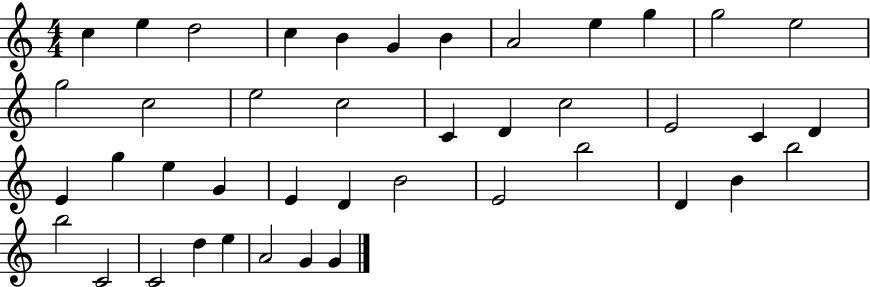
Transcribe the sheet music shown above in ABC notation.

X:1
T:
M:4/4
L:1/8
K:C
c2 e2 d4 | c2 B2 G2 B2 | A4 e2 g2 | g4 e4 |
g4 c4 | e4 c4 | C2 D2 c4 | E4 C2 D2 |
E2 g2 e2 G2 | E2 D2 B4 | E4 b4 | D2 B2 b4 |
b4 C4 | C4 d2 e2 | A4 G2 G2 |]